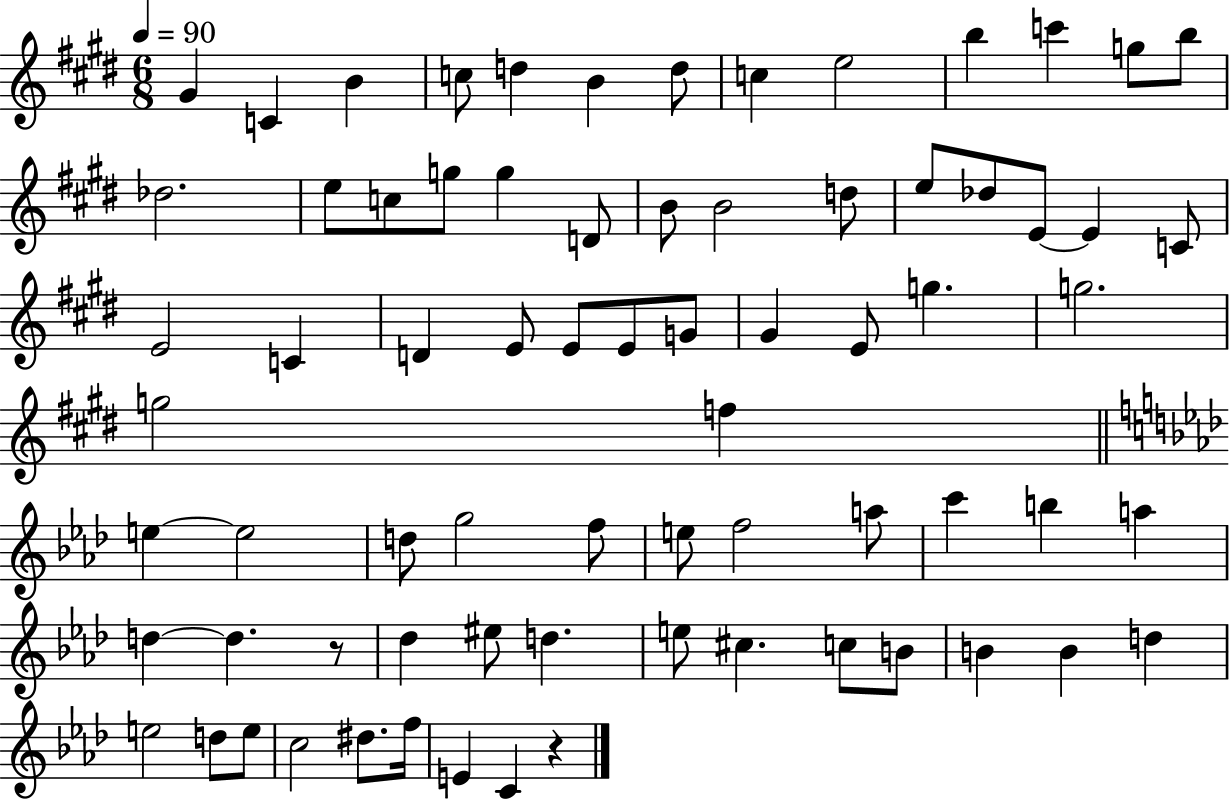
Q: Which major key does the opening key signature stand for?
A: E major